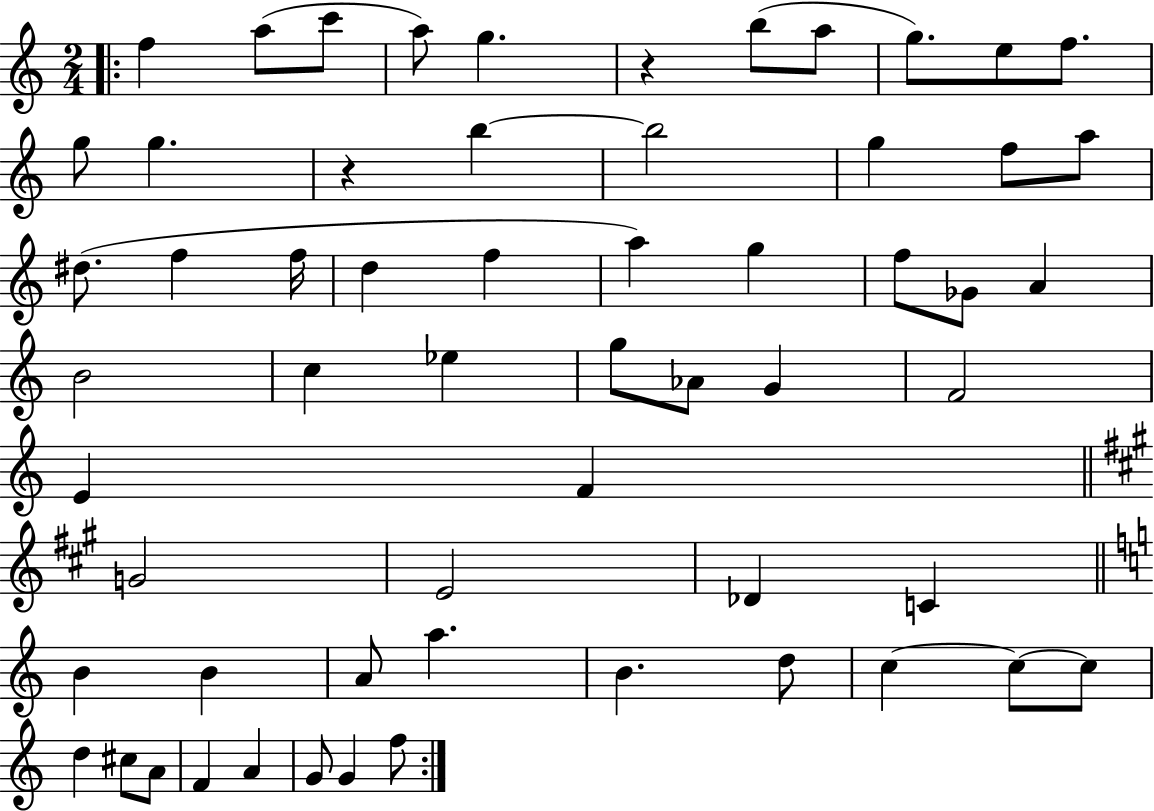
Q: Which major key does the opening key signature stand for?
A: C major